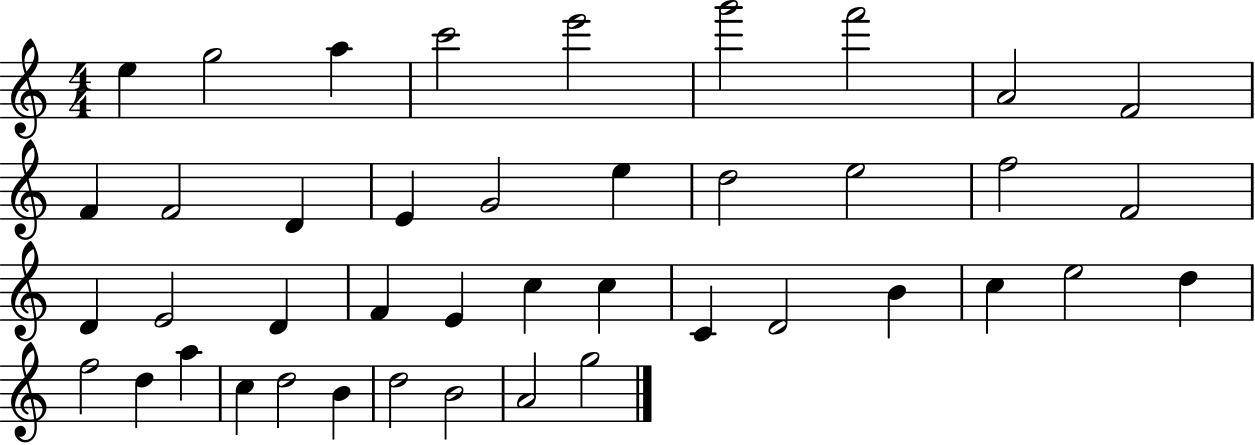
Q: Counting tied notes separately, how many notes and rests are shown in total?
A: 42